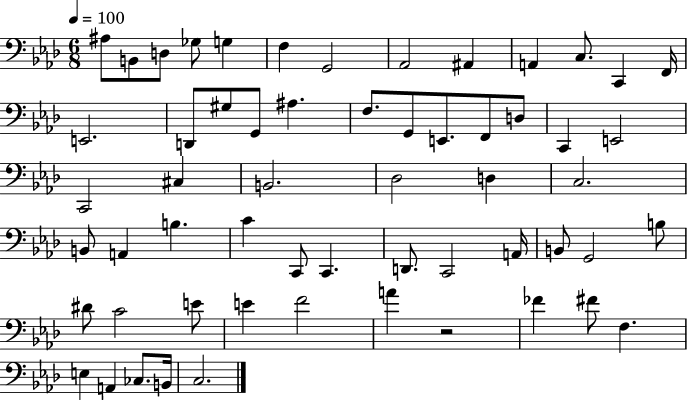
{
  \clef bass
  \numericTimeSignature
  \time 6/8
  \key aes \major
  \tempo 4 = 100
  ais8 b,8 d8 ges8 g4 | f4 g,2 | aes,2 ais,4 | a,4 c8. c,4 f,16 | \break e,2. | d,8 gis8 g,8 ais4. | f8. g,8 e,8. f,8 d8 | c,4 e,2 | \break c,2 cis4 | b,2. | des2 d4 | c2. | \break b,8 a,4 b4. | c'4 c,8 c,4. | d,8. c,2 a,16 | b,8 g,2 b8 | \break dis'8 c'2 e'8 | e'4 f'2 | a'4 r2 | fes'4 fis'8 f4. | \break e4 a,4 ces8. b,16 | c2. | \bar "|."
}